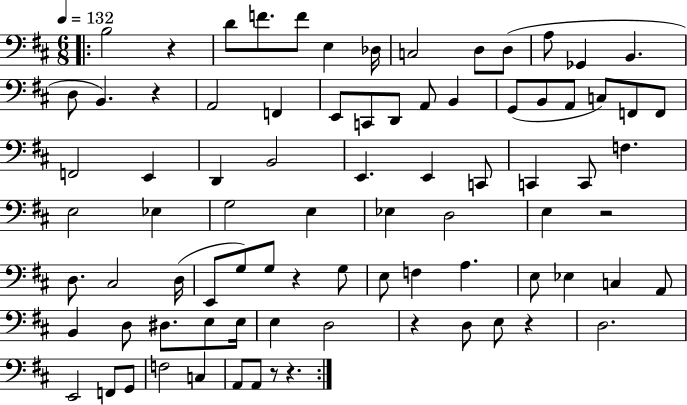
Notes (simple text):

B3/h R/q D4/e F4/e. F4/e E3/q Db3/s C3/h D3/e D3/e A3/e Gb2/q B2/q. D3/e B2/q. R/q A2/h F2/q E2/e C2/e D2/e A2/e B2/q G2/e B2/e A2/e C3/e F2/e F2/e F2/h E2/q D2/q B2/h E2/q. E2/q C2/e C2/q C2/e F3/q. E3/h Eb3/q G3/h E3/q Eb3/q D3/h E3/q R/h D3/e. C#3/h D3/s E2/e G3/e G3/e R/q G3/e E3/e F3/q A3/q. E3/e Eb3/q C3/q A2/e B2/q D3/e D#3/e. E3/e E3/s E3/q D3/h R/q D3/e E3/e R/q D3/h. E2/h F2/e G2/e F3/h C3/q A2/e A2/e R/e R/q.